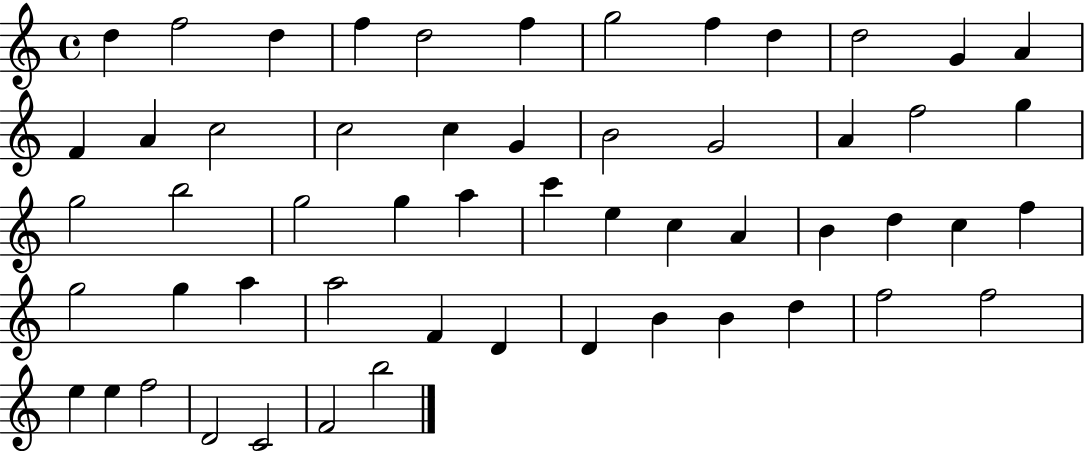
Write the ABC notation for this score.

X:1
T:
M:C
L:1/8
K:C
d2 f4 d2 | f2 d4 f2 | g4 f2 d2 | d4 G2 A2 |
F2 A2 c4 | c4 c2 G2 | B4 G4 | A2 f4 g2 |
g4 b4 | g4 g2 a2 | c'2 e2 c2 A2 | B2 d2 c2 f2 |
g4 g2 a2 | a4 F2 D2 | D2 B2 B2 d2 | f4 f4 |
e2 e2 f4 | D4 C4 | F4 b4 |]